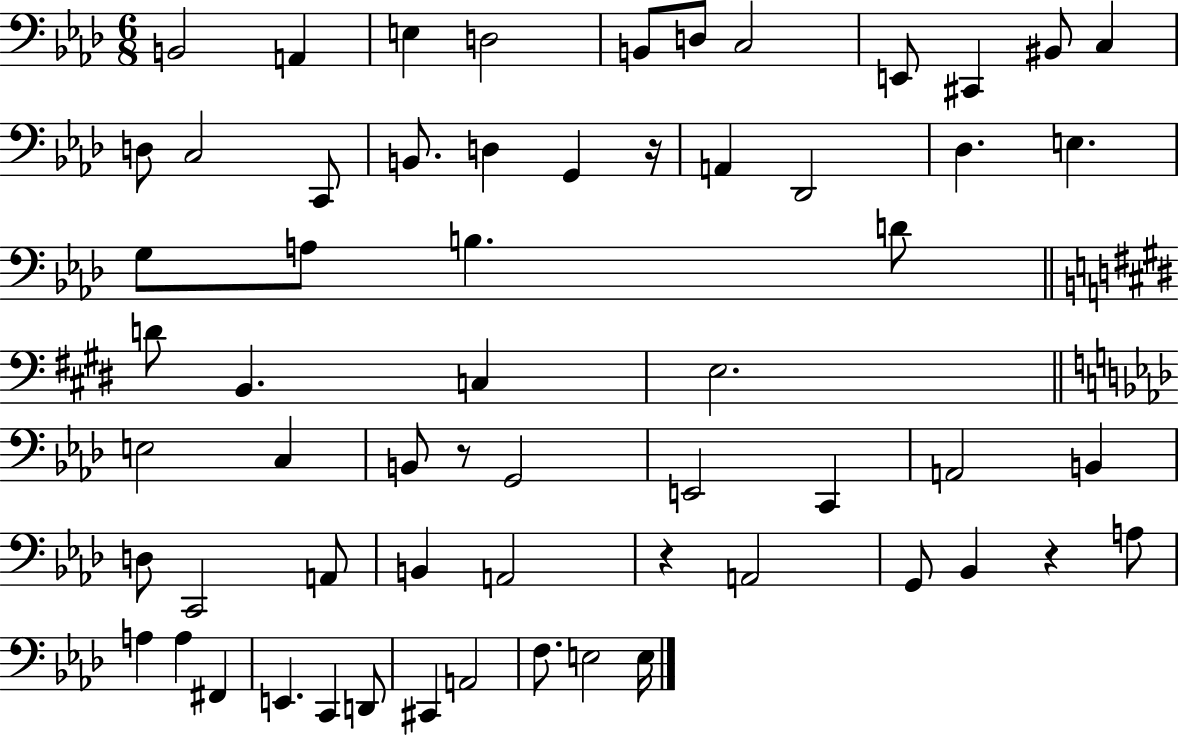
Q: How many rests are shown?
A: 4